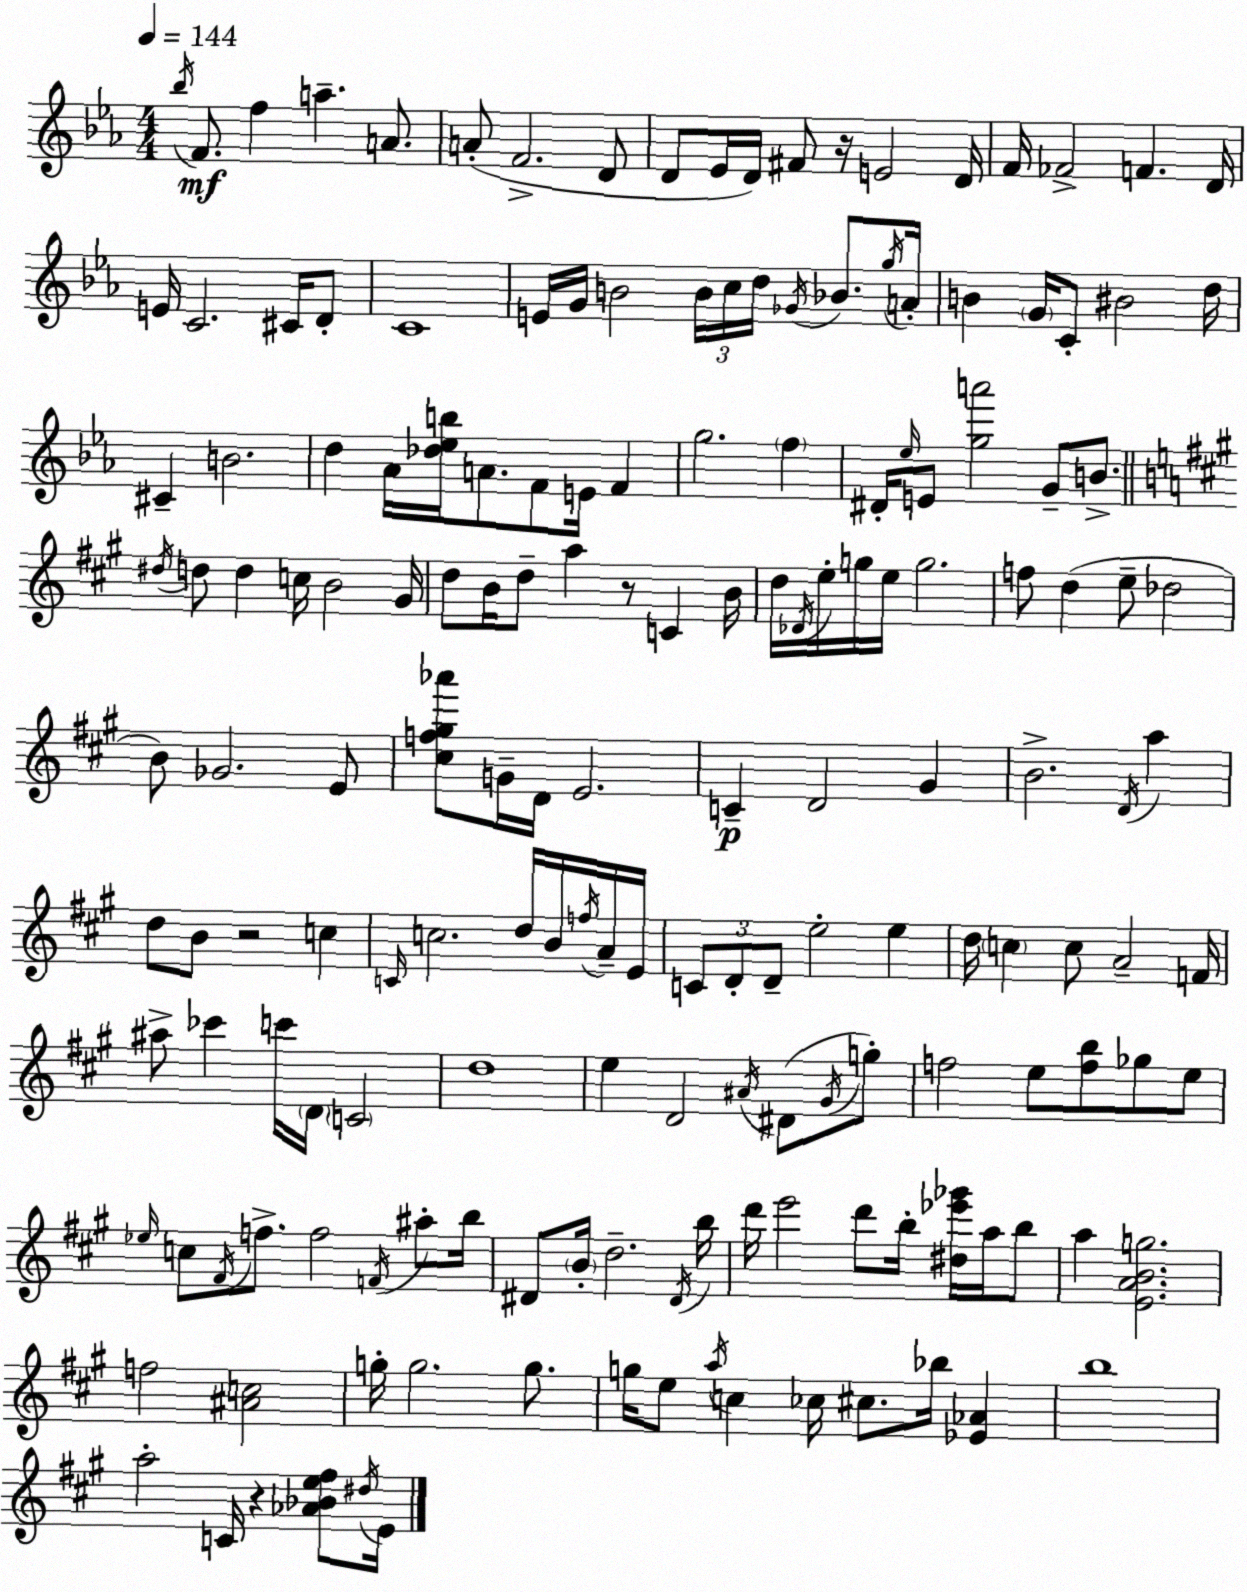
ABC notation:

X:1
T:
M:4/4
L:1/8
Q:1/4=144
K:Eb
{/b/2} !mf!F3/2 f2 !tenuto!=a3 =A3/2 | (.=A !accent!F6 D | D E/2 D/2) ^F z/2 =E4 D/2 | F/2 !accent!_F4 =F3 D/2 |
=E/2 C6 ^C/2 .D | C8 | =E/2 G/2 =B4 (3=B/2 c/2 d/2 {/_G/2} _B3/2 {/=g/2} .=A/2 | =B2 G/2 .C ^B4 d/2 |
!tenuto!^C2 =B6 | d2 A/2 [_de=b]/2 =A3/2 F =E/2 F2 | g6 f2 | .^D/2 {e/2} =E [g=a']4 !tenuto!G !accent!=B3/2 ||
K:A
{/^d/2} =d =d2 =c/2 B4 G/2 | d B/2 !tenuto!d a2 z =C2 B/2 | d/2 {/_D/2} .e/2 =g/2 e/2 =g6 | =f (d2 !tenuto!e _d4 |
B) _G6 E | [c=fg_a'] !tenuto!=G/2 D/2 E6 | !p!!tenuto!=C2 D4 G2 | !accent!B6 {/D/2} a2 |
d B z4 =c2 | {=C/2} =c6 d/2 B/2 {/=f/2} !tenuto!A/2 E/2 | (3=C .D !tenuto!D .e4 e2 | d/2 =c2 =c !tenuto!A4 =F/2 |
!accent!^a _c'2 =c'/2 D/2 =C4 | d8 | e2 D4 {/^A/2} (^D {/G/2} .=g) | =f4 e [=fb] _g e |
{_e/2} =c {/F/2} !accent!=f3/2 =f4 {/=F/2} .^a b/2 | ^D .B/2 !tenuto!=d6 {/^D/2} b/2 | d'/2 e'4 d' .b/2 [^d_e'_g']/2 a/2 b | a2 [EAB=g]6 |
=f4 [^A=c]4 | .=g/2 =g6 =g3/2 | =g/2 e {/a/2} =c2 _c/2 ^c3/2 _b/2 [_E_A]2 | b8 |
.a4 =C/2 z2 [_A_Bef] {/^d/2} E/2 |]